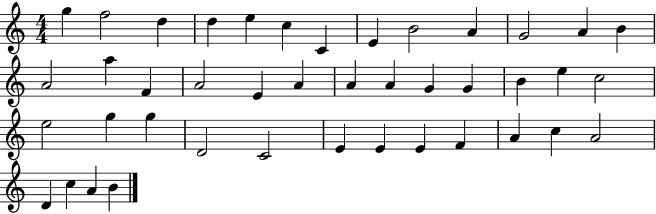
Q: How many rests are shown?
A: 0